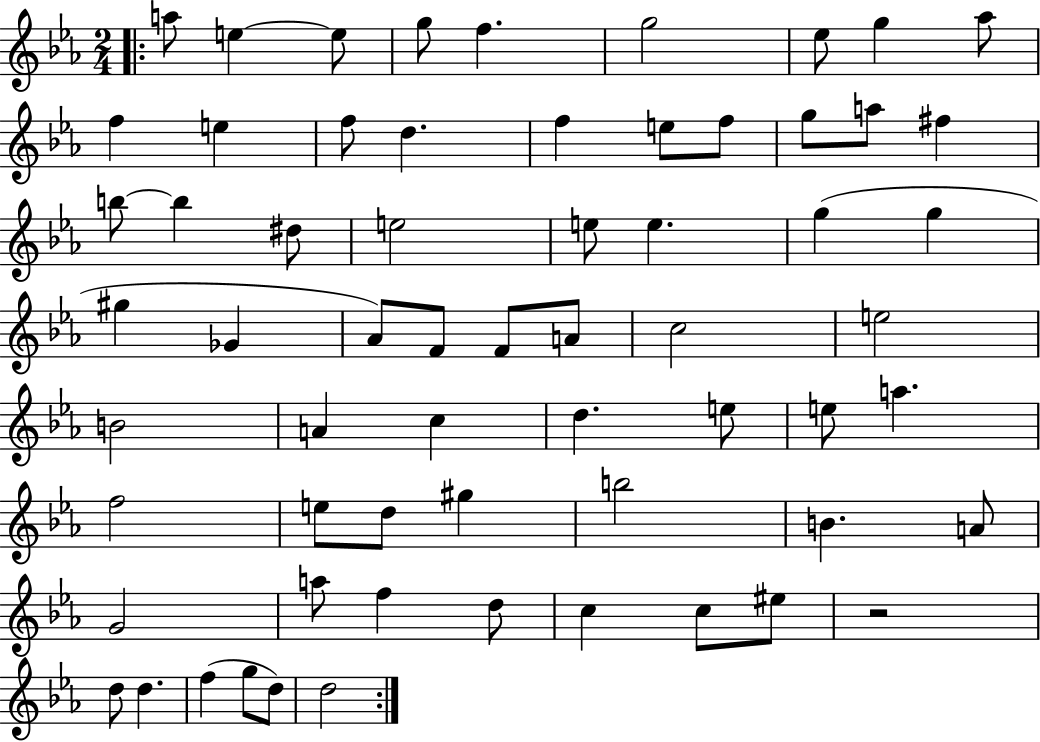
{
  \clef treble
  \numericTimeSignature
  \time 2/4
  \key ees \major
  \repeat volta 2 { \bar ".|:" a''8 e''4~ e''8 | g''8 f''4. | g''2 | ees''8 g''4 aes''8 | \break f''4 e''4 | f''8 d''4. | f''4 e''8 f''8 | g''8 a''8 fis''4 | \break b''8~ b''4 dis''8 | e''2 | e''8 e''4. | g''4( g''4 | \break gis''4 ges'4 | aes'8) f'8 f'8 a'8 | c''2 | e''2 | \break b'2 | a'4 c''4 | d''4. e''8 | e''8 a''4. | \break f''2 | e''8 d''8 gis''4 | b''2 | b'4. a'8 | \break g'2 | a''8 f''4 d''8 | c''4 c''8 eis''8 | r2 | \break d''8 d''4. | f''4( g''8 d''8) | d''2 | }
}